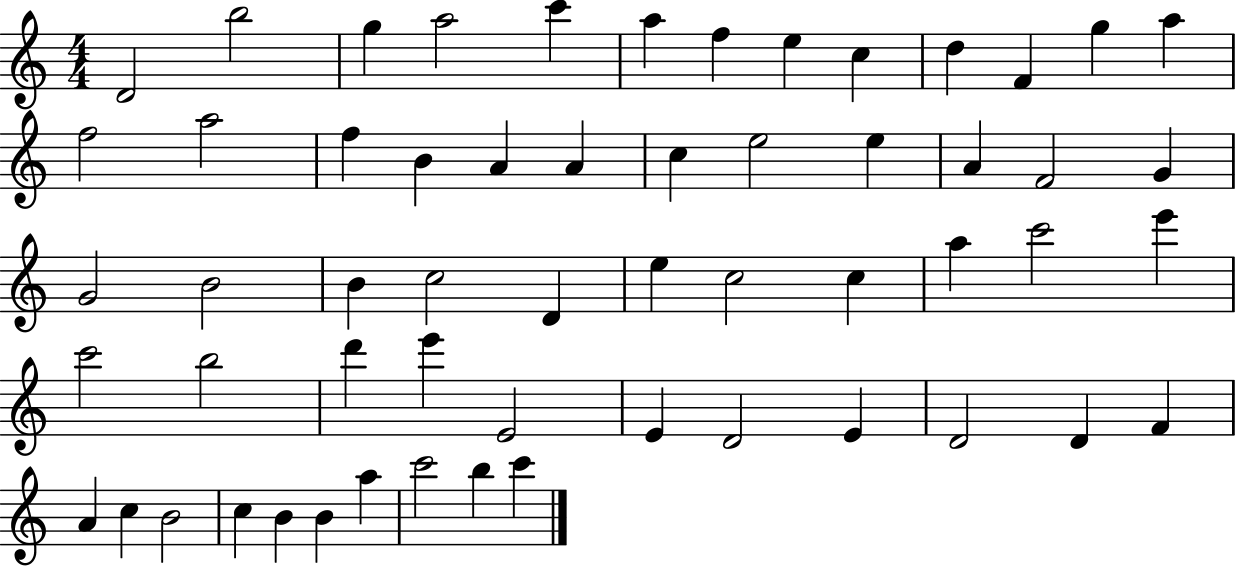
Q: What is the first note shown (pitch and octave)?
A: D4